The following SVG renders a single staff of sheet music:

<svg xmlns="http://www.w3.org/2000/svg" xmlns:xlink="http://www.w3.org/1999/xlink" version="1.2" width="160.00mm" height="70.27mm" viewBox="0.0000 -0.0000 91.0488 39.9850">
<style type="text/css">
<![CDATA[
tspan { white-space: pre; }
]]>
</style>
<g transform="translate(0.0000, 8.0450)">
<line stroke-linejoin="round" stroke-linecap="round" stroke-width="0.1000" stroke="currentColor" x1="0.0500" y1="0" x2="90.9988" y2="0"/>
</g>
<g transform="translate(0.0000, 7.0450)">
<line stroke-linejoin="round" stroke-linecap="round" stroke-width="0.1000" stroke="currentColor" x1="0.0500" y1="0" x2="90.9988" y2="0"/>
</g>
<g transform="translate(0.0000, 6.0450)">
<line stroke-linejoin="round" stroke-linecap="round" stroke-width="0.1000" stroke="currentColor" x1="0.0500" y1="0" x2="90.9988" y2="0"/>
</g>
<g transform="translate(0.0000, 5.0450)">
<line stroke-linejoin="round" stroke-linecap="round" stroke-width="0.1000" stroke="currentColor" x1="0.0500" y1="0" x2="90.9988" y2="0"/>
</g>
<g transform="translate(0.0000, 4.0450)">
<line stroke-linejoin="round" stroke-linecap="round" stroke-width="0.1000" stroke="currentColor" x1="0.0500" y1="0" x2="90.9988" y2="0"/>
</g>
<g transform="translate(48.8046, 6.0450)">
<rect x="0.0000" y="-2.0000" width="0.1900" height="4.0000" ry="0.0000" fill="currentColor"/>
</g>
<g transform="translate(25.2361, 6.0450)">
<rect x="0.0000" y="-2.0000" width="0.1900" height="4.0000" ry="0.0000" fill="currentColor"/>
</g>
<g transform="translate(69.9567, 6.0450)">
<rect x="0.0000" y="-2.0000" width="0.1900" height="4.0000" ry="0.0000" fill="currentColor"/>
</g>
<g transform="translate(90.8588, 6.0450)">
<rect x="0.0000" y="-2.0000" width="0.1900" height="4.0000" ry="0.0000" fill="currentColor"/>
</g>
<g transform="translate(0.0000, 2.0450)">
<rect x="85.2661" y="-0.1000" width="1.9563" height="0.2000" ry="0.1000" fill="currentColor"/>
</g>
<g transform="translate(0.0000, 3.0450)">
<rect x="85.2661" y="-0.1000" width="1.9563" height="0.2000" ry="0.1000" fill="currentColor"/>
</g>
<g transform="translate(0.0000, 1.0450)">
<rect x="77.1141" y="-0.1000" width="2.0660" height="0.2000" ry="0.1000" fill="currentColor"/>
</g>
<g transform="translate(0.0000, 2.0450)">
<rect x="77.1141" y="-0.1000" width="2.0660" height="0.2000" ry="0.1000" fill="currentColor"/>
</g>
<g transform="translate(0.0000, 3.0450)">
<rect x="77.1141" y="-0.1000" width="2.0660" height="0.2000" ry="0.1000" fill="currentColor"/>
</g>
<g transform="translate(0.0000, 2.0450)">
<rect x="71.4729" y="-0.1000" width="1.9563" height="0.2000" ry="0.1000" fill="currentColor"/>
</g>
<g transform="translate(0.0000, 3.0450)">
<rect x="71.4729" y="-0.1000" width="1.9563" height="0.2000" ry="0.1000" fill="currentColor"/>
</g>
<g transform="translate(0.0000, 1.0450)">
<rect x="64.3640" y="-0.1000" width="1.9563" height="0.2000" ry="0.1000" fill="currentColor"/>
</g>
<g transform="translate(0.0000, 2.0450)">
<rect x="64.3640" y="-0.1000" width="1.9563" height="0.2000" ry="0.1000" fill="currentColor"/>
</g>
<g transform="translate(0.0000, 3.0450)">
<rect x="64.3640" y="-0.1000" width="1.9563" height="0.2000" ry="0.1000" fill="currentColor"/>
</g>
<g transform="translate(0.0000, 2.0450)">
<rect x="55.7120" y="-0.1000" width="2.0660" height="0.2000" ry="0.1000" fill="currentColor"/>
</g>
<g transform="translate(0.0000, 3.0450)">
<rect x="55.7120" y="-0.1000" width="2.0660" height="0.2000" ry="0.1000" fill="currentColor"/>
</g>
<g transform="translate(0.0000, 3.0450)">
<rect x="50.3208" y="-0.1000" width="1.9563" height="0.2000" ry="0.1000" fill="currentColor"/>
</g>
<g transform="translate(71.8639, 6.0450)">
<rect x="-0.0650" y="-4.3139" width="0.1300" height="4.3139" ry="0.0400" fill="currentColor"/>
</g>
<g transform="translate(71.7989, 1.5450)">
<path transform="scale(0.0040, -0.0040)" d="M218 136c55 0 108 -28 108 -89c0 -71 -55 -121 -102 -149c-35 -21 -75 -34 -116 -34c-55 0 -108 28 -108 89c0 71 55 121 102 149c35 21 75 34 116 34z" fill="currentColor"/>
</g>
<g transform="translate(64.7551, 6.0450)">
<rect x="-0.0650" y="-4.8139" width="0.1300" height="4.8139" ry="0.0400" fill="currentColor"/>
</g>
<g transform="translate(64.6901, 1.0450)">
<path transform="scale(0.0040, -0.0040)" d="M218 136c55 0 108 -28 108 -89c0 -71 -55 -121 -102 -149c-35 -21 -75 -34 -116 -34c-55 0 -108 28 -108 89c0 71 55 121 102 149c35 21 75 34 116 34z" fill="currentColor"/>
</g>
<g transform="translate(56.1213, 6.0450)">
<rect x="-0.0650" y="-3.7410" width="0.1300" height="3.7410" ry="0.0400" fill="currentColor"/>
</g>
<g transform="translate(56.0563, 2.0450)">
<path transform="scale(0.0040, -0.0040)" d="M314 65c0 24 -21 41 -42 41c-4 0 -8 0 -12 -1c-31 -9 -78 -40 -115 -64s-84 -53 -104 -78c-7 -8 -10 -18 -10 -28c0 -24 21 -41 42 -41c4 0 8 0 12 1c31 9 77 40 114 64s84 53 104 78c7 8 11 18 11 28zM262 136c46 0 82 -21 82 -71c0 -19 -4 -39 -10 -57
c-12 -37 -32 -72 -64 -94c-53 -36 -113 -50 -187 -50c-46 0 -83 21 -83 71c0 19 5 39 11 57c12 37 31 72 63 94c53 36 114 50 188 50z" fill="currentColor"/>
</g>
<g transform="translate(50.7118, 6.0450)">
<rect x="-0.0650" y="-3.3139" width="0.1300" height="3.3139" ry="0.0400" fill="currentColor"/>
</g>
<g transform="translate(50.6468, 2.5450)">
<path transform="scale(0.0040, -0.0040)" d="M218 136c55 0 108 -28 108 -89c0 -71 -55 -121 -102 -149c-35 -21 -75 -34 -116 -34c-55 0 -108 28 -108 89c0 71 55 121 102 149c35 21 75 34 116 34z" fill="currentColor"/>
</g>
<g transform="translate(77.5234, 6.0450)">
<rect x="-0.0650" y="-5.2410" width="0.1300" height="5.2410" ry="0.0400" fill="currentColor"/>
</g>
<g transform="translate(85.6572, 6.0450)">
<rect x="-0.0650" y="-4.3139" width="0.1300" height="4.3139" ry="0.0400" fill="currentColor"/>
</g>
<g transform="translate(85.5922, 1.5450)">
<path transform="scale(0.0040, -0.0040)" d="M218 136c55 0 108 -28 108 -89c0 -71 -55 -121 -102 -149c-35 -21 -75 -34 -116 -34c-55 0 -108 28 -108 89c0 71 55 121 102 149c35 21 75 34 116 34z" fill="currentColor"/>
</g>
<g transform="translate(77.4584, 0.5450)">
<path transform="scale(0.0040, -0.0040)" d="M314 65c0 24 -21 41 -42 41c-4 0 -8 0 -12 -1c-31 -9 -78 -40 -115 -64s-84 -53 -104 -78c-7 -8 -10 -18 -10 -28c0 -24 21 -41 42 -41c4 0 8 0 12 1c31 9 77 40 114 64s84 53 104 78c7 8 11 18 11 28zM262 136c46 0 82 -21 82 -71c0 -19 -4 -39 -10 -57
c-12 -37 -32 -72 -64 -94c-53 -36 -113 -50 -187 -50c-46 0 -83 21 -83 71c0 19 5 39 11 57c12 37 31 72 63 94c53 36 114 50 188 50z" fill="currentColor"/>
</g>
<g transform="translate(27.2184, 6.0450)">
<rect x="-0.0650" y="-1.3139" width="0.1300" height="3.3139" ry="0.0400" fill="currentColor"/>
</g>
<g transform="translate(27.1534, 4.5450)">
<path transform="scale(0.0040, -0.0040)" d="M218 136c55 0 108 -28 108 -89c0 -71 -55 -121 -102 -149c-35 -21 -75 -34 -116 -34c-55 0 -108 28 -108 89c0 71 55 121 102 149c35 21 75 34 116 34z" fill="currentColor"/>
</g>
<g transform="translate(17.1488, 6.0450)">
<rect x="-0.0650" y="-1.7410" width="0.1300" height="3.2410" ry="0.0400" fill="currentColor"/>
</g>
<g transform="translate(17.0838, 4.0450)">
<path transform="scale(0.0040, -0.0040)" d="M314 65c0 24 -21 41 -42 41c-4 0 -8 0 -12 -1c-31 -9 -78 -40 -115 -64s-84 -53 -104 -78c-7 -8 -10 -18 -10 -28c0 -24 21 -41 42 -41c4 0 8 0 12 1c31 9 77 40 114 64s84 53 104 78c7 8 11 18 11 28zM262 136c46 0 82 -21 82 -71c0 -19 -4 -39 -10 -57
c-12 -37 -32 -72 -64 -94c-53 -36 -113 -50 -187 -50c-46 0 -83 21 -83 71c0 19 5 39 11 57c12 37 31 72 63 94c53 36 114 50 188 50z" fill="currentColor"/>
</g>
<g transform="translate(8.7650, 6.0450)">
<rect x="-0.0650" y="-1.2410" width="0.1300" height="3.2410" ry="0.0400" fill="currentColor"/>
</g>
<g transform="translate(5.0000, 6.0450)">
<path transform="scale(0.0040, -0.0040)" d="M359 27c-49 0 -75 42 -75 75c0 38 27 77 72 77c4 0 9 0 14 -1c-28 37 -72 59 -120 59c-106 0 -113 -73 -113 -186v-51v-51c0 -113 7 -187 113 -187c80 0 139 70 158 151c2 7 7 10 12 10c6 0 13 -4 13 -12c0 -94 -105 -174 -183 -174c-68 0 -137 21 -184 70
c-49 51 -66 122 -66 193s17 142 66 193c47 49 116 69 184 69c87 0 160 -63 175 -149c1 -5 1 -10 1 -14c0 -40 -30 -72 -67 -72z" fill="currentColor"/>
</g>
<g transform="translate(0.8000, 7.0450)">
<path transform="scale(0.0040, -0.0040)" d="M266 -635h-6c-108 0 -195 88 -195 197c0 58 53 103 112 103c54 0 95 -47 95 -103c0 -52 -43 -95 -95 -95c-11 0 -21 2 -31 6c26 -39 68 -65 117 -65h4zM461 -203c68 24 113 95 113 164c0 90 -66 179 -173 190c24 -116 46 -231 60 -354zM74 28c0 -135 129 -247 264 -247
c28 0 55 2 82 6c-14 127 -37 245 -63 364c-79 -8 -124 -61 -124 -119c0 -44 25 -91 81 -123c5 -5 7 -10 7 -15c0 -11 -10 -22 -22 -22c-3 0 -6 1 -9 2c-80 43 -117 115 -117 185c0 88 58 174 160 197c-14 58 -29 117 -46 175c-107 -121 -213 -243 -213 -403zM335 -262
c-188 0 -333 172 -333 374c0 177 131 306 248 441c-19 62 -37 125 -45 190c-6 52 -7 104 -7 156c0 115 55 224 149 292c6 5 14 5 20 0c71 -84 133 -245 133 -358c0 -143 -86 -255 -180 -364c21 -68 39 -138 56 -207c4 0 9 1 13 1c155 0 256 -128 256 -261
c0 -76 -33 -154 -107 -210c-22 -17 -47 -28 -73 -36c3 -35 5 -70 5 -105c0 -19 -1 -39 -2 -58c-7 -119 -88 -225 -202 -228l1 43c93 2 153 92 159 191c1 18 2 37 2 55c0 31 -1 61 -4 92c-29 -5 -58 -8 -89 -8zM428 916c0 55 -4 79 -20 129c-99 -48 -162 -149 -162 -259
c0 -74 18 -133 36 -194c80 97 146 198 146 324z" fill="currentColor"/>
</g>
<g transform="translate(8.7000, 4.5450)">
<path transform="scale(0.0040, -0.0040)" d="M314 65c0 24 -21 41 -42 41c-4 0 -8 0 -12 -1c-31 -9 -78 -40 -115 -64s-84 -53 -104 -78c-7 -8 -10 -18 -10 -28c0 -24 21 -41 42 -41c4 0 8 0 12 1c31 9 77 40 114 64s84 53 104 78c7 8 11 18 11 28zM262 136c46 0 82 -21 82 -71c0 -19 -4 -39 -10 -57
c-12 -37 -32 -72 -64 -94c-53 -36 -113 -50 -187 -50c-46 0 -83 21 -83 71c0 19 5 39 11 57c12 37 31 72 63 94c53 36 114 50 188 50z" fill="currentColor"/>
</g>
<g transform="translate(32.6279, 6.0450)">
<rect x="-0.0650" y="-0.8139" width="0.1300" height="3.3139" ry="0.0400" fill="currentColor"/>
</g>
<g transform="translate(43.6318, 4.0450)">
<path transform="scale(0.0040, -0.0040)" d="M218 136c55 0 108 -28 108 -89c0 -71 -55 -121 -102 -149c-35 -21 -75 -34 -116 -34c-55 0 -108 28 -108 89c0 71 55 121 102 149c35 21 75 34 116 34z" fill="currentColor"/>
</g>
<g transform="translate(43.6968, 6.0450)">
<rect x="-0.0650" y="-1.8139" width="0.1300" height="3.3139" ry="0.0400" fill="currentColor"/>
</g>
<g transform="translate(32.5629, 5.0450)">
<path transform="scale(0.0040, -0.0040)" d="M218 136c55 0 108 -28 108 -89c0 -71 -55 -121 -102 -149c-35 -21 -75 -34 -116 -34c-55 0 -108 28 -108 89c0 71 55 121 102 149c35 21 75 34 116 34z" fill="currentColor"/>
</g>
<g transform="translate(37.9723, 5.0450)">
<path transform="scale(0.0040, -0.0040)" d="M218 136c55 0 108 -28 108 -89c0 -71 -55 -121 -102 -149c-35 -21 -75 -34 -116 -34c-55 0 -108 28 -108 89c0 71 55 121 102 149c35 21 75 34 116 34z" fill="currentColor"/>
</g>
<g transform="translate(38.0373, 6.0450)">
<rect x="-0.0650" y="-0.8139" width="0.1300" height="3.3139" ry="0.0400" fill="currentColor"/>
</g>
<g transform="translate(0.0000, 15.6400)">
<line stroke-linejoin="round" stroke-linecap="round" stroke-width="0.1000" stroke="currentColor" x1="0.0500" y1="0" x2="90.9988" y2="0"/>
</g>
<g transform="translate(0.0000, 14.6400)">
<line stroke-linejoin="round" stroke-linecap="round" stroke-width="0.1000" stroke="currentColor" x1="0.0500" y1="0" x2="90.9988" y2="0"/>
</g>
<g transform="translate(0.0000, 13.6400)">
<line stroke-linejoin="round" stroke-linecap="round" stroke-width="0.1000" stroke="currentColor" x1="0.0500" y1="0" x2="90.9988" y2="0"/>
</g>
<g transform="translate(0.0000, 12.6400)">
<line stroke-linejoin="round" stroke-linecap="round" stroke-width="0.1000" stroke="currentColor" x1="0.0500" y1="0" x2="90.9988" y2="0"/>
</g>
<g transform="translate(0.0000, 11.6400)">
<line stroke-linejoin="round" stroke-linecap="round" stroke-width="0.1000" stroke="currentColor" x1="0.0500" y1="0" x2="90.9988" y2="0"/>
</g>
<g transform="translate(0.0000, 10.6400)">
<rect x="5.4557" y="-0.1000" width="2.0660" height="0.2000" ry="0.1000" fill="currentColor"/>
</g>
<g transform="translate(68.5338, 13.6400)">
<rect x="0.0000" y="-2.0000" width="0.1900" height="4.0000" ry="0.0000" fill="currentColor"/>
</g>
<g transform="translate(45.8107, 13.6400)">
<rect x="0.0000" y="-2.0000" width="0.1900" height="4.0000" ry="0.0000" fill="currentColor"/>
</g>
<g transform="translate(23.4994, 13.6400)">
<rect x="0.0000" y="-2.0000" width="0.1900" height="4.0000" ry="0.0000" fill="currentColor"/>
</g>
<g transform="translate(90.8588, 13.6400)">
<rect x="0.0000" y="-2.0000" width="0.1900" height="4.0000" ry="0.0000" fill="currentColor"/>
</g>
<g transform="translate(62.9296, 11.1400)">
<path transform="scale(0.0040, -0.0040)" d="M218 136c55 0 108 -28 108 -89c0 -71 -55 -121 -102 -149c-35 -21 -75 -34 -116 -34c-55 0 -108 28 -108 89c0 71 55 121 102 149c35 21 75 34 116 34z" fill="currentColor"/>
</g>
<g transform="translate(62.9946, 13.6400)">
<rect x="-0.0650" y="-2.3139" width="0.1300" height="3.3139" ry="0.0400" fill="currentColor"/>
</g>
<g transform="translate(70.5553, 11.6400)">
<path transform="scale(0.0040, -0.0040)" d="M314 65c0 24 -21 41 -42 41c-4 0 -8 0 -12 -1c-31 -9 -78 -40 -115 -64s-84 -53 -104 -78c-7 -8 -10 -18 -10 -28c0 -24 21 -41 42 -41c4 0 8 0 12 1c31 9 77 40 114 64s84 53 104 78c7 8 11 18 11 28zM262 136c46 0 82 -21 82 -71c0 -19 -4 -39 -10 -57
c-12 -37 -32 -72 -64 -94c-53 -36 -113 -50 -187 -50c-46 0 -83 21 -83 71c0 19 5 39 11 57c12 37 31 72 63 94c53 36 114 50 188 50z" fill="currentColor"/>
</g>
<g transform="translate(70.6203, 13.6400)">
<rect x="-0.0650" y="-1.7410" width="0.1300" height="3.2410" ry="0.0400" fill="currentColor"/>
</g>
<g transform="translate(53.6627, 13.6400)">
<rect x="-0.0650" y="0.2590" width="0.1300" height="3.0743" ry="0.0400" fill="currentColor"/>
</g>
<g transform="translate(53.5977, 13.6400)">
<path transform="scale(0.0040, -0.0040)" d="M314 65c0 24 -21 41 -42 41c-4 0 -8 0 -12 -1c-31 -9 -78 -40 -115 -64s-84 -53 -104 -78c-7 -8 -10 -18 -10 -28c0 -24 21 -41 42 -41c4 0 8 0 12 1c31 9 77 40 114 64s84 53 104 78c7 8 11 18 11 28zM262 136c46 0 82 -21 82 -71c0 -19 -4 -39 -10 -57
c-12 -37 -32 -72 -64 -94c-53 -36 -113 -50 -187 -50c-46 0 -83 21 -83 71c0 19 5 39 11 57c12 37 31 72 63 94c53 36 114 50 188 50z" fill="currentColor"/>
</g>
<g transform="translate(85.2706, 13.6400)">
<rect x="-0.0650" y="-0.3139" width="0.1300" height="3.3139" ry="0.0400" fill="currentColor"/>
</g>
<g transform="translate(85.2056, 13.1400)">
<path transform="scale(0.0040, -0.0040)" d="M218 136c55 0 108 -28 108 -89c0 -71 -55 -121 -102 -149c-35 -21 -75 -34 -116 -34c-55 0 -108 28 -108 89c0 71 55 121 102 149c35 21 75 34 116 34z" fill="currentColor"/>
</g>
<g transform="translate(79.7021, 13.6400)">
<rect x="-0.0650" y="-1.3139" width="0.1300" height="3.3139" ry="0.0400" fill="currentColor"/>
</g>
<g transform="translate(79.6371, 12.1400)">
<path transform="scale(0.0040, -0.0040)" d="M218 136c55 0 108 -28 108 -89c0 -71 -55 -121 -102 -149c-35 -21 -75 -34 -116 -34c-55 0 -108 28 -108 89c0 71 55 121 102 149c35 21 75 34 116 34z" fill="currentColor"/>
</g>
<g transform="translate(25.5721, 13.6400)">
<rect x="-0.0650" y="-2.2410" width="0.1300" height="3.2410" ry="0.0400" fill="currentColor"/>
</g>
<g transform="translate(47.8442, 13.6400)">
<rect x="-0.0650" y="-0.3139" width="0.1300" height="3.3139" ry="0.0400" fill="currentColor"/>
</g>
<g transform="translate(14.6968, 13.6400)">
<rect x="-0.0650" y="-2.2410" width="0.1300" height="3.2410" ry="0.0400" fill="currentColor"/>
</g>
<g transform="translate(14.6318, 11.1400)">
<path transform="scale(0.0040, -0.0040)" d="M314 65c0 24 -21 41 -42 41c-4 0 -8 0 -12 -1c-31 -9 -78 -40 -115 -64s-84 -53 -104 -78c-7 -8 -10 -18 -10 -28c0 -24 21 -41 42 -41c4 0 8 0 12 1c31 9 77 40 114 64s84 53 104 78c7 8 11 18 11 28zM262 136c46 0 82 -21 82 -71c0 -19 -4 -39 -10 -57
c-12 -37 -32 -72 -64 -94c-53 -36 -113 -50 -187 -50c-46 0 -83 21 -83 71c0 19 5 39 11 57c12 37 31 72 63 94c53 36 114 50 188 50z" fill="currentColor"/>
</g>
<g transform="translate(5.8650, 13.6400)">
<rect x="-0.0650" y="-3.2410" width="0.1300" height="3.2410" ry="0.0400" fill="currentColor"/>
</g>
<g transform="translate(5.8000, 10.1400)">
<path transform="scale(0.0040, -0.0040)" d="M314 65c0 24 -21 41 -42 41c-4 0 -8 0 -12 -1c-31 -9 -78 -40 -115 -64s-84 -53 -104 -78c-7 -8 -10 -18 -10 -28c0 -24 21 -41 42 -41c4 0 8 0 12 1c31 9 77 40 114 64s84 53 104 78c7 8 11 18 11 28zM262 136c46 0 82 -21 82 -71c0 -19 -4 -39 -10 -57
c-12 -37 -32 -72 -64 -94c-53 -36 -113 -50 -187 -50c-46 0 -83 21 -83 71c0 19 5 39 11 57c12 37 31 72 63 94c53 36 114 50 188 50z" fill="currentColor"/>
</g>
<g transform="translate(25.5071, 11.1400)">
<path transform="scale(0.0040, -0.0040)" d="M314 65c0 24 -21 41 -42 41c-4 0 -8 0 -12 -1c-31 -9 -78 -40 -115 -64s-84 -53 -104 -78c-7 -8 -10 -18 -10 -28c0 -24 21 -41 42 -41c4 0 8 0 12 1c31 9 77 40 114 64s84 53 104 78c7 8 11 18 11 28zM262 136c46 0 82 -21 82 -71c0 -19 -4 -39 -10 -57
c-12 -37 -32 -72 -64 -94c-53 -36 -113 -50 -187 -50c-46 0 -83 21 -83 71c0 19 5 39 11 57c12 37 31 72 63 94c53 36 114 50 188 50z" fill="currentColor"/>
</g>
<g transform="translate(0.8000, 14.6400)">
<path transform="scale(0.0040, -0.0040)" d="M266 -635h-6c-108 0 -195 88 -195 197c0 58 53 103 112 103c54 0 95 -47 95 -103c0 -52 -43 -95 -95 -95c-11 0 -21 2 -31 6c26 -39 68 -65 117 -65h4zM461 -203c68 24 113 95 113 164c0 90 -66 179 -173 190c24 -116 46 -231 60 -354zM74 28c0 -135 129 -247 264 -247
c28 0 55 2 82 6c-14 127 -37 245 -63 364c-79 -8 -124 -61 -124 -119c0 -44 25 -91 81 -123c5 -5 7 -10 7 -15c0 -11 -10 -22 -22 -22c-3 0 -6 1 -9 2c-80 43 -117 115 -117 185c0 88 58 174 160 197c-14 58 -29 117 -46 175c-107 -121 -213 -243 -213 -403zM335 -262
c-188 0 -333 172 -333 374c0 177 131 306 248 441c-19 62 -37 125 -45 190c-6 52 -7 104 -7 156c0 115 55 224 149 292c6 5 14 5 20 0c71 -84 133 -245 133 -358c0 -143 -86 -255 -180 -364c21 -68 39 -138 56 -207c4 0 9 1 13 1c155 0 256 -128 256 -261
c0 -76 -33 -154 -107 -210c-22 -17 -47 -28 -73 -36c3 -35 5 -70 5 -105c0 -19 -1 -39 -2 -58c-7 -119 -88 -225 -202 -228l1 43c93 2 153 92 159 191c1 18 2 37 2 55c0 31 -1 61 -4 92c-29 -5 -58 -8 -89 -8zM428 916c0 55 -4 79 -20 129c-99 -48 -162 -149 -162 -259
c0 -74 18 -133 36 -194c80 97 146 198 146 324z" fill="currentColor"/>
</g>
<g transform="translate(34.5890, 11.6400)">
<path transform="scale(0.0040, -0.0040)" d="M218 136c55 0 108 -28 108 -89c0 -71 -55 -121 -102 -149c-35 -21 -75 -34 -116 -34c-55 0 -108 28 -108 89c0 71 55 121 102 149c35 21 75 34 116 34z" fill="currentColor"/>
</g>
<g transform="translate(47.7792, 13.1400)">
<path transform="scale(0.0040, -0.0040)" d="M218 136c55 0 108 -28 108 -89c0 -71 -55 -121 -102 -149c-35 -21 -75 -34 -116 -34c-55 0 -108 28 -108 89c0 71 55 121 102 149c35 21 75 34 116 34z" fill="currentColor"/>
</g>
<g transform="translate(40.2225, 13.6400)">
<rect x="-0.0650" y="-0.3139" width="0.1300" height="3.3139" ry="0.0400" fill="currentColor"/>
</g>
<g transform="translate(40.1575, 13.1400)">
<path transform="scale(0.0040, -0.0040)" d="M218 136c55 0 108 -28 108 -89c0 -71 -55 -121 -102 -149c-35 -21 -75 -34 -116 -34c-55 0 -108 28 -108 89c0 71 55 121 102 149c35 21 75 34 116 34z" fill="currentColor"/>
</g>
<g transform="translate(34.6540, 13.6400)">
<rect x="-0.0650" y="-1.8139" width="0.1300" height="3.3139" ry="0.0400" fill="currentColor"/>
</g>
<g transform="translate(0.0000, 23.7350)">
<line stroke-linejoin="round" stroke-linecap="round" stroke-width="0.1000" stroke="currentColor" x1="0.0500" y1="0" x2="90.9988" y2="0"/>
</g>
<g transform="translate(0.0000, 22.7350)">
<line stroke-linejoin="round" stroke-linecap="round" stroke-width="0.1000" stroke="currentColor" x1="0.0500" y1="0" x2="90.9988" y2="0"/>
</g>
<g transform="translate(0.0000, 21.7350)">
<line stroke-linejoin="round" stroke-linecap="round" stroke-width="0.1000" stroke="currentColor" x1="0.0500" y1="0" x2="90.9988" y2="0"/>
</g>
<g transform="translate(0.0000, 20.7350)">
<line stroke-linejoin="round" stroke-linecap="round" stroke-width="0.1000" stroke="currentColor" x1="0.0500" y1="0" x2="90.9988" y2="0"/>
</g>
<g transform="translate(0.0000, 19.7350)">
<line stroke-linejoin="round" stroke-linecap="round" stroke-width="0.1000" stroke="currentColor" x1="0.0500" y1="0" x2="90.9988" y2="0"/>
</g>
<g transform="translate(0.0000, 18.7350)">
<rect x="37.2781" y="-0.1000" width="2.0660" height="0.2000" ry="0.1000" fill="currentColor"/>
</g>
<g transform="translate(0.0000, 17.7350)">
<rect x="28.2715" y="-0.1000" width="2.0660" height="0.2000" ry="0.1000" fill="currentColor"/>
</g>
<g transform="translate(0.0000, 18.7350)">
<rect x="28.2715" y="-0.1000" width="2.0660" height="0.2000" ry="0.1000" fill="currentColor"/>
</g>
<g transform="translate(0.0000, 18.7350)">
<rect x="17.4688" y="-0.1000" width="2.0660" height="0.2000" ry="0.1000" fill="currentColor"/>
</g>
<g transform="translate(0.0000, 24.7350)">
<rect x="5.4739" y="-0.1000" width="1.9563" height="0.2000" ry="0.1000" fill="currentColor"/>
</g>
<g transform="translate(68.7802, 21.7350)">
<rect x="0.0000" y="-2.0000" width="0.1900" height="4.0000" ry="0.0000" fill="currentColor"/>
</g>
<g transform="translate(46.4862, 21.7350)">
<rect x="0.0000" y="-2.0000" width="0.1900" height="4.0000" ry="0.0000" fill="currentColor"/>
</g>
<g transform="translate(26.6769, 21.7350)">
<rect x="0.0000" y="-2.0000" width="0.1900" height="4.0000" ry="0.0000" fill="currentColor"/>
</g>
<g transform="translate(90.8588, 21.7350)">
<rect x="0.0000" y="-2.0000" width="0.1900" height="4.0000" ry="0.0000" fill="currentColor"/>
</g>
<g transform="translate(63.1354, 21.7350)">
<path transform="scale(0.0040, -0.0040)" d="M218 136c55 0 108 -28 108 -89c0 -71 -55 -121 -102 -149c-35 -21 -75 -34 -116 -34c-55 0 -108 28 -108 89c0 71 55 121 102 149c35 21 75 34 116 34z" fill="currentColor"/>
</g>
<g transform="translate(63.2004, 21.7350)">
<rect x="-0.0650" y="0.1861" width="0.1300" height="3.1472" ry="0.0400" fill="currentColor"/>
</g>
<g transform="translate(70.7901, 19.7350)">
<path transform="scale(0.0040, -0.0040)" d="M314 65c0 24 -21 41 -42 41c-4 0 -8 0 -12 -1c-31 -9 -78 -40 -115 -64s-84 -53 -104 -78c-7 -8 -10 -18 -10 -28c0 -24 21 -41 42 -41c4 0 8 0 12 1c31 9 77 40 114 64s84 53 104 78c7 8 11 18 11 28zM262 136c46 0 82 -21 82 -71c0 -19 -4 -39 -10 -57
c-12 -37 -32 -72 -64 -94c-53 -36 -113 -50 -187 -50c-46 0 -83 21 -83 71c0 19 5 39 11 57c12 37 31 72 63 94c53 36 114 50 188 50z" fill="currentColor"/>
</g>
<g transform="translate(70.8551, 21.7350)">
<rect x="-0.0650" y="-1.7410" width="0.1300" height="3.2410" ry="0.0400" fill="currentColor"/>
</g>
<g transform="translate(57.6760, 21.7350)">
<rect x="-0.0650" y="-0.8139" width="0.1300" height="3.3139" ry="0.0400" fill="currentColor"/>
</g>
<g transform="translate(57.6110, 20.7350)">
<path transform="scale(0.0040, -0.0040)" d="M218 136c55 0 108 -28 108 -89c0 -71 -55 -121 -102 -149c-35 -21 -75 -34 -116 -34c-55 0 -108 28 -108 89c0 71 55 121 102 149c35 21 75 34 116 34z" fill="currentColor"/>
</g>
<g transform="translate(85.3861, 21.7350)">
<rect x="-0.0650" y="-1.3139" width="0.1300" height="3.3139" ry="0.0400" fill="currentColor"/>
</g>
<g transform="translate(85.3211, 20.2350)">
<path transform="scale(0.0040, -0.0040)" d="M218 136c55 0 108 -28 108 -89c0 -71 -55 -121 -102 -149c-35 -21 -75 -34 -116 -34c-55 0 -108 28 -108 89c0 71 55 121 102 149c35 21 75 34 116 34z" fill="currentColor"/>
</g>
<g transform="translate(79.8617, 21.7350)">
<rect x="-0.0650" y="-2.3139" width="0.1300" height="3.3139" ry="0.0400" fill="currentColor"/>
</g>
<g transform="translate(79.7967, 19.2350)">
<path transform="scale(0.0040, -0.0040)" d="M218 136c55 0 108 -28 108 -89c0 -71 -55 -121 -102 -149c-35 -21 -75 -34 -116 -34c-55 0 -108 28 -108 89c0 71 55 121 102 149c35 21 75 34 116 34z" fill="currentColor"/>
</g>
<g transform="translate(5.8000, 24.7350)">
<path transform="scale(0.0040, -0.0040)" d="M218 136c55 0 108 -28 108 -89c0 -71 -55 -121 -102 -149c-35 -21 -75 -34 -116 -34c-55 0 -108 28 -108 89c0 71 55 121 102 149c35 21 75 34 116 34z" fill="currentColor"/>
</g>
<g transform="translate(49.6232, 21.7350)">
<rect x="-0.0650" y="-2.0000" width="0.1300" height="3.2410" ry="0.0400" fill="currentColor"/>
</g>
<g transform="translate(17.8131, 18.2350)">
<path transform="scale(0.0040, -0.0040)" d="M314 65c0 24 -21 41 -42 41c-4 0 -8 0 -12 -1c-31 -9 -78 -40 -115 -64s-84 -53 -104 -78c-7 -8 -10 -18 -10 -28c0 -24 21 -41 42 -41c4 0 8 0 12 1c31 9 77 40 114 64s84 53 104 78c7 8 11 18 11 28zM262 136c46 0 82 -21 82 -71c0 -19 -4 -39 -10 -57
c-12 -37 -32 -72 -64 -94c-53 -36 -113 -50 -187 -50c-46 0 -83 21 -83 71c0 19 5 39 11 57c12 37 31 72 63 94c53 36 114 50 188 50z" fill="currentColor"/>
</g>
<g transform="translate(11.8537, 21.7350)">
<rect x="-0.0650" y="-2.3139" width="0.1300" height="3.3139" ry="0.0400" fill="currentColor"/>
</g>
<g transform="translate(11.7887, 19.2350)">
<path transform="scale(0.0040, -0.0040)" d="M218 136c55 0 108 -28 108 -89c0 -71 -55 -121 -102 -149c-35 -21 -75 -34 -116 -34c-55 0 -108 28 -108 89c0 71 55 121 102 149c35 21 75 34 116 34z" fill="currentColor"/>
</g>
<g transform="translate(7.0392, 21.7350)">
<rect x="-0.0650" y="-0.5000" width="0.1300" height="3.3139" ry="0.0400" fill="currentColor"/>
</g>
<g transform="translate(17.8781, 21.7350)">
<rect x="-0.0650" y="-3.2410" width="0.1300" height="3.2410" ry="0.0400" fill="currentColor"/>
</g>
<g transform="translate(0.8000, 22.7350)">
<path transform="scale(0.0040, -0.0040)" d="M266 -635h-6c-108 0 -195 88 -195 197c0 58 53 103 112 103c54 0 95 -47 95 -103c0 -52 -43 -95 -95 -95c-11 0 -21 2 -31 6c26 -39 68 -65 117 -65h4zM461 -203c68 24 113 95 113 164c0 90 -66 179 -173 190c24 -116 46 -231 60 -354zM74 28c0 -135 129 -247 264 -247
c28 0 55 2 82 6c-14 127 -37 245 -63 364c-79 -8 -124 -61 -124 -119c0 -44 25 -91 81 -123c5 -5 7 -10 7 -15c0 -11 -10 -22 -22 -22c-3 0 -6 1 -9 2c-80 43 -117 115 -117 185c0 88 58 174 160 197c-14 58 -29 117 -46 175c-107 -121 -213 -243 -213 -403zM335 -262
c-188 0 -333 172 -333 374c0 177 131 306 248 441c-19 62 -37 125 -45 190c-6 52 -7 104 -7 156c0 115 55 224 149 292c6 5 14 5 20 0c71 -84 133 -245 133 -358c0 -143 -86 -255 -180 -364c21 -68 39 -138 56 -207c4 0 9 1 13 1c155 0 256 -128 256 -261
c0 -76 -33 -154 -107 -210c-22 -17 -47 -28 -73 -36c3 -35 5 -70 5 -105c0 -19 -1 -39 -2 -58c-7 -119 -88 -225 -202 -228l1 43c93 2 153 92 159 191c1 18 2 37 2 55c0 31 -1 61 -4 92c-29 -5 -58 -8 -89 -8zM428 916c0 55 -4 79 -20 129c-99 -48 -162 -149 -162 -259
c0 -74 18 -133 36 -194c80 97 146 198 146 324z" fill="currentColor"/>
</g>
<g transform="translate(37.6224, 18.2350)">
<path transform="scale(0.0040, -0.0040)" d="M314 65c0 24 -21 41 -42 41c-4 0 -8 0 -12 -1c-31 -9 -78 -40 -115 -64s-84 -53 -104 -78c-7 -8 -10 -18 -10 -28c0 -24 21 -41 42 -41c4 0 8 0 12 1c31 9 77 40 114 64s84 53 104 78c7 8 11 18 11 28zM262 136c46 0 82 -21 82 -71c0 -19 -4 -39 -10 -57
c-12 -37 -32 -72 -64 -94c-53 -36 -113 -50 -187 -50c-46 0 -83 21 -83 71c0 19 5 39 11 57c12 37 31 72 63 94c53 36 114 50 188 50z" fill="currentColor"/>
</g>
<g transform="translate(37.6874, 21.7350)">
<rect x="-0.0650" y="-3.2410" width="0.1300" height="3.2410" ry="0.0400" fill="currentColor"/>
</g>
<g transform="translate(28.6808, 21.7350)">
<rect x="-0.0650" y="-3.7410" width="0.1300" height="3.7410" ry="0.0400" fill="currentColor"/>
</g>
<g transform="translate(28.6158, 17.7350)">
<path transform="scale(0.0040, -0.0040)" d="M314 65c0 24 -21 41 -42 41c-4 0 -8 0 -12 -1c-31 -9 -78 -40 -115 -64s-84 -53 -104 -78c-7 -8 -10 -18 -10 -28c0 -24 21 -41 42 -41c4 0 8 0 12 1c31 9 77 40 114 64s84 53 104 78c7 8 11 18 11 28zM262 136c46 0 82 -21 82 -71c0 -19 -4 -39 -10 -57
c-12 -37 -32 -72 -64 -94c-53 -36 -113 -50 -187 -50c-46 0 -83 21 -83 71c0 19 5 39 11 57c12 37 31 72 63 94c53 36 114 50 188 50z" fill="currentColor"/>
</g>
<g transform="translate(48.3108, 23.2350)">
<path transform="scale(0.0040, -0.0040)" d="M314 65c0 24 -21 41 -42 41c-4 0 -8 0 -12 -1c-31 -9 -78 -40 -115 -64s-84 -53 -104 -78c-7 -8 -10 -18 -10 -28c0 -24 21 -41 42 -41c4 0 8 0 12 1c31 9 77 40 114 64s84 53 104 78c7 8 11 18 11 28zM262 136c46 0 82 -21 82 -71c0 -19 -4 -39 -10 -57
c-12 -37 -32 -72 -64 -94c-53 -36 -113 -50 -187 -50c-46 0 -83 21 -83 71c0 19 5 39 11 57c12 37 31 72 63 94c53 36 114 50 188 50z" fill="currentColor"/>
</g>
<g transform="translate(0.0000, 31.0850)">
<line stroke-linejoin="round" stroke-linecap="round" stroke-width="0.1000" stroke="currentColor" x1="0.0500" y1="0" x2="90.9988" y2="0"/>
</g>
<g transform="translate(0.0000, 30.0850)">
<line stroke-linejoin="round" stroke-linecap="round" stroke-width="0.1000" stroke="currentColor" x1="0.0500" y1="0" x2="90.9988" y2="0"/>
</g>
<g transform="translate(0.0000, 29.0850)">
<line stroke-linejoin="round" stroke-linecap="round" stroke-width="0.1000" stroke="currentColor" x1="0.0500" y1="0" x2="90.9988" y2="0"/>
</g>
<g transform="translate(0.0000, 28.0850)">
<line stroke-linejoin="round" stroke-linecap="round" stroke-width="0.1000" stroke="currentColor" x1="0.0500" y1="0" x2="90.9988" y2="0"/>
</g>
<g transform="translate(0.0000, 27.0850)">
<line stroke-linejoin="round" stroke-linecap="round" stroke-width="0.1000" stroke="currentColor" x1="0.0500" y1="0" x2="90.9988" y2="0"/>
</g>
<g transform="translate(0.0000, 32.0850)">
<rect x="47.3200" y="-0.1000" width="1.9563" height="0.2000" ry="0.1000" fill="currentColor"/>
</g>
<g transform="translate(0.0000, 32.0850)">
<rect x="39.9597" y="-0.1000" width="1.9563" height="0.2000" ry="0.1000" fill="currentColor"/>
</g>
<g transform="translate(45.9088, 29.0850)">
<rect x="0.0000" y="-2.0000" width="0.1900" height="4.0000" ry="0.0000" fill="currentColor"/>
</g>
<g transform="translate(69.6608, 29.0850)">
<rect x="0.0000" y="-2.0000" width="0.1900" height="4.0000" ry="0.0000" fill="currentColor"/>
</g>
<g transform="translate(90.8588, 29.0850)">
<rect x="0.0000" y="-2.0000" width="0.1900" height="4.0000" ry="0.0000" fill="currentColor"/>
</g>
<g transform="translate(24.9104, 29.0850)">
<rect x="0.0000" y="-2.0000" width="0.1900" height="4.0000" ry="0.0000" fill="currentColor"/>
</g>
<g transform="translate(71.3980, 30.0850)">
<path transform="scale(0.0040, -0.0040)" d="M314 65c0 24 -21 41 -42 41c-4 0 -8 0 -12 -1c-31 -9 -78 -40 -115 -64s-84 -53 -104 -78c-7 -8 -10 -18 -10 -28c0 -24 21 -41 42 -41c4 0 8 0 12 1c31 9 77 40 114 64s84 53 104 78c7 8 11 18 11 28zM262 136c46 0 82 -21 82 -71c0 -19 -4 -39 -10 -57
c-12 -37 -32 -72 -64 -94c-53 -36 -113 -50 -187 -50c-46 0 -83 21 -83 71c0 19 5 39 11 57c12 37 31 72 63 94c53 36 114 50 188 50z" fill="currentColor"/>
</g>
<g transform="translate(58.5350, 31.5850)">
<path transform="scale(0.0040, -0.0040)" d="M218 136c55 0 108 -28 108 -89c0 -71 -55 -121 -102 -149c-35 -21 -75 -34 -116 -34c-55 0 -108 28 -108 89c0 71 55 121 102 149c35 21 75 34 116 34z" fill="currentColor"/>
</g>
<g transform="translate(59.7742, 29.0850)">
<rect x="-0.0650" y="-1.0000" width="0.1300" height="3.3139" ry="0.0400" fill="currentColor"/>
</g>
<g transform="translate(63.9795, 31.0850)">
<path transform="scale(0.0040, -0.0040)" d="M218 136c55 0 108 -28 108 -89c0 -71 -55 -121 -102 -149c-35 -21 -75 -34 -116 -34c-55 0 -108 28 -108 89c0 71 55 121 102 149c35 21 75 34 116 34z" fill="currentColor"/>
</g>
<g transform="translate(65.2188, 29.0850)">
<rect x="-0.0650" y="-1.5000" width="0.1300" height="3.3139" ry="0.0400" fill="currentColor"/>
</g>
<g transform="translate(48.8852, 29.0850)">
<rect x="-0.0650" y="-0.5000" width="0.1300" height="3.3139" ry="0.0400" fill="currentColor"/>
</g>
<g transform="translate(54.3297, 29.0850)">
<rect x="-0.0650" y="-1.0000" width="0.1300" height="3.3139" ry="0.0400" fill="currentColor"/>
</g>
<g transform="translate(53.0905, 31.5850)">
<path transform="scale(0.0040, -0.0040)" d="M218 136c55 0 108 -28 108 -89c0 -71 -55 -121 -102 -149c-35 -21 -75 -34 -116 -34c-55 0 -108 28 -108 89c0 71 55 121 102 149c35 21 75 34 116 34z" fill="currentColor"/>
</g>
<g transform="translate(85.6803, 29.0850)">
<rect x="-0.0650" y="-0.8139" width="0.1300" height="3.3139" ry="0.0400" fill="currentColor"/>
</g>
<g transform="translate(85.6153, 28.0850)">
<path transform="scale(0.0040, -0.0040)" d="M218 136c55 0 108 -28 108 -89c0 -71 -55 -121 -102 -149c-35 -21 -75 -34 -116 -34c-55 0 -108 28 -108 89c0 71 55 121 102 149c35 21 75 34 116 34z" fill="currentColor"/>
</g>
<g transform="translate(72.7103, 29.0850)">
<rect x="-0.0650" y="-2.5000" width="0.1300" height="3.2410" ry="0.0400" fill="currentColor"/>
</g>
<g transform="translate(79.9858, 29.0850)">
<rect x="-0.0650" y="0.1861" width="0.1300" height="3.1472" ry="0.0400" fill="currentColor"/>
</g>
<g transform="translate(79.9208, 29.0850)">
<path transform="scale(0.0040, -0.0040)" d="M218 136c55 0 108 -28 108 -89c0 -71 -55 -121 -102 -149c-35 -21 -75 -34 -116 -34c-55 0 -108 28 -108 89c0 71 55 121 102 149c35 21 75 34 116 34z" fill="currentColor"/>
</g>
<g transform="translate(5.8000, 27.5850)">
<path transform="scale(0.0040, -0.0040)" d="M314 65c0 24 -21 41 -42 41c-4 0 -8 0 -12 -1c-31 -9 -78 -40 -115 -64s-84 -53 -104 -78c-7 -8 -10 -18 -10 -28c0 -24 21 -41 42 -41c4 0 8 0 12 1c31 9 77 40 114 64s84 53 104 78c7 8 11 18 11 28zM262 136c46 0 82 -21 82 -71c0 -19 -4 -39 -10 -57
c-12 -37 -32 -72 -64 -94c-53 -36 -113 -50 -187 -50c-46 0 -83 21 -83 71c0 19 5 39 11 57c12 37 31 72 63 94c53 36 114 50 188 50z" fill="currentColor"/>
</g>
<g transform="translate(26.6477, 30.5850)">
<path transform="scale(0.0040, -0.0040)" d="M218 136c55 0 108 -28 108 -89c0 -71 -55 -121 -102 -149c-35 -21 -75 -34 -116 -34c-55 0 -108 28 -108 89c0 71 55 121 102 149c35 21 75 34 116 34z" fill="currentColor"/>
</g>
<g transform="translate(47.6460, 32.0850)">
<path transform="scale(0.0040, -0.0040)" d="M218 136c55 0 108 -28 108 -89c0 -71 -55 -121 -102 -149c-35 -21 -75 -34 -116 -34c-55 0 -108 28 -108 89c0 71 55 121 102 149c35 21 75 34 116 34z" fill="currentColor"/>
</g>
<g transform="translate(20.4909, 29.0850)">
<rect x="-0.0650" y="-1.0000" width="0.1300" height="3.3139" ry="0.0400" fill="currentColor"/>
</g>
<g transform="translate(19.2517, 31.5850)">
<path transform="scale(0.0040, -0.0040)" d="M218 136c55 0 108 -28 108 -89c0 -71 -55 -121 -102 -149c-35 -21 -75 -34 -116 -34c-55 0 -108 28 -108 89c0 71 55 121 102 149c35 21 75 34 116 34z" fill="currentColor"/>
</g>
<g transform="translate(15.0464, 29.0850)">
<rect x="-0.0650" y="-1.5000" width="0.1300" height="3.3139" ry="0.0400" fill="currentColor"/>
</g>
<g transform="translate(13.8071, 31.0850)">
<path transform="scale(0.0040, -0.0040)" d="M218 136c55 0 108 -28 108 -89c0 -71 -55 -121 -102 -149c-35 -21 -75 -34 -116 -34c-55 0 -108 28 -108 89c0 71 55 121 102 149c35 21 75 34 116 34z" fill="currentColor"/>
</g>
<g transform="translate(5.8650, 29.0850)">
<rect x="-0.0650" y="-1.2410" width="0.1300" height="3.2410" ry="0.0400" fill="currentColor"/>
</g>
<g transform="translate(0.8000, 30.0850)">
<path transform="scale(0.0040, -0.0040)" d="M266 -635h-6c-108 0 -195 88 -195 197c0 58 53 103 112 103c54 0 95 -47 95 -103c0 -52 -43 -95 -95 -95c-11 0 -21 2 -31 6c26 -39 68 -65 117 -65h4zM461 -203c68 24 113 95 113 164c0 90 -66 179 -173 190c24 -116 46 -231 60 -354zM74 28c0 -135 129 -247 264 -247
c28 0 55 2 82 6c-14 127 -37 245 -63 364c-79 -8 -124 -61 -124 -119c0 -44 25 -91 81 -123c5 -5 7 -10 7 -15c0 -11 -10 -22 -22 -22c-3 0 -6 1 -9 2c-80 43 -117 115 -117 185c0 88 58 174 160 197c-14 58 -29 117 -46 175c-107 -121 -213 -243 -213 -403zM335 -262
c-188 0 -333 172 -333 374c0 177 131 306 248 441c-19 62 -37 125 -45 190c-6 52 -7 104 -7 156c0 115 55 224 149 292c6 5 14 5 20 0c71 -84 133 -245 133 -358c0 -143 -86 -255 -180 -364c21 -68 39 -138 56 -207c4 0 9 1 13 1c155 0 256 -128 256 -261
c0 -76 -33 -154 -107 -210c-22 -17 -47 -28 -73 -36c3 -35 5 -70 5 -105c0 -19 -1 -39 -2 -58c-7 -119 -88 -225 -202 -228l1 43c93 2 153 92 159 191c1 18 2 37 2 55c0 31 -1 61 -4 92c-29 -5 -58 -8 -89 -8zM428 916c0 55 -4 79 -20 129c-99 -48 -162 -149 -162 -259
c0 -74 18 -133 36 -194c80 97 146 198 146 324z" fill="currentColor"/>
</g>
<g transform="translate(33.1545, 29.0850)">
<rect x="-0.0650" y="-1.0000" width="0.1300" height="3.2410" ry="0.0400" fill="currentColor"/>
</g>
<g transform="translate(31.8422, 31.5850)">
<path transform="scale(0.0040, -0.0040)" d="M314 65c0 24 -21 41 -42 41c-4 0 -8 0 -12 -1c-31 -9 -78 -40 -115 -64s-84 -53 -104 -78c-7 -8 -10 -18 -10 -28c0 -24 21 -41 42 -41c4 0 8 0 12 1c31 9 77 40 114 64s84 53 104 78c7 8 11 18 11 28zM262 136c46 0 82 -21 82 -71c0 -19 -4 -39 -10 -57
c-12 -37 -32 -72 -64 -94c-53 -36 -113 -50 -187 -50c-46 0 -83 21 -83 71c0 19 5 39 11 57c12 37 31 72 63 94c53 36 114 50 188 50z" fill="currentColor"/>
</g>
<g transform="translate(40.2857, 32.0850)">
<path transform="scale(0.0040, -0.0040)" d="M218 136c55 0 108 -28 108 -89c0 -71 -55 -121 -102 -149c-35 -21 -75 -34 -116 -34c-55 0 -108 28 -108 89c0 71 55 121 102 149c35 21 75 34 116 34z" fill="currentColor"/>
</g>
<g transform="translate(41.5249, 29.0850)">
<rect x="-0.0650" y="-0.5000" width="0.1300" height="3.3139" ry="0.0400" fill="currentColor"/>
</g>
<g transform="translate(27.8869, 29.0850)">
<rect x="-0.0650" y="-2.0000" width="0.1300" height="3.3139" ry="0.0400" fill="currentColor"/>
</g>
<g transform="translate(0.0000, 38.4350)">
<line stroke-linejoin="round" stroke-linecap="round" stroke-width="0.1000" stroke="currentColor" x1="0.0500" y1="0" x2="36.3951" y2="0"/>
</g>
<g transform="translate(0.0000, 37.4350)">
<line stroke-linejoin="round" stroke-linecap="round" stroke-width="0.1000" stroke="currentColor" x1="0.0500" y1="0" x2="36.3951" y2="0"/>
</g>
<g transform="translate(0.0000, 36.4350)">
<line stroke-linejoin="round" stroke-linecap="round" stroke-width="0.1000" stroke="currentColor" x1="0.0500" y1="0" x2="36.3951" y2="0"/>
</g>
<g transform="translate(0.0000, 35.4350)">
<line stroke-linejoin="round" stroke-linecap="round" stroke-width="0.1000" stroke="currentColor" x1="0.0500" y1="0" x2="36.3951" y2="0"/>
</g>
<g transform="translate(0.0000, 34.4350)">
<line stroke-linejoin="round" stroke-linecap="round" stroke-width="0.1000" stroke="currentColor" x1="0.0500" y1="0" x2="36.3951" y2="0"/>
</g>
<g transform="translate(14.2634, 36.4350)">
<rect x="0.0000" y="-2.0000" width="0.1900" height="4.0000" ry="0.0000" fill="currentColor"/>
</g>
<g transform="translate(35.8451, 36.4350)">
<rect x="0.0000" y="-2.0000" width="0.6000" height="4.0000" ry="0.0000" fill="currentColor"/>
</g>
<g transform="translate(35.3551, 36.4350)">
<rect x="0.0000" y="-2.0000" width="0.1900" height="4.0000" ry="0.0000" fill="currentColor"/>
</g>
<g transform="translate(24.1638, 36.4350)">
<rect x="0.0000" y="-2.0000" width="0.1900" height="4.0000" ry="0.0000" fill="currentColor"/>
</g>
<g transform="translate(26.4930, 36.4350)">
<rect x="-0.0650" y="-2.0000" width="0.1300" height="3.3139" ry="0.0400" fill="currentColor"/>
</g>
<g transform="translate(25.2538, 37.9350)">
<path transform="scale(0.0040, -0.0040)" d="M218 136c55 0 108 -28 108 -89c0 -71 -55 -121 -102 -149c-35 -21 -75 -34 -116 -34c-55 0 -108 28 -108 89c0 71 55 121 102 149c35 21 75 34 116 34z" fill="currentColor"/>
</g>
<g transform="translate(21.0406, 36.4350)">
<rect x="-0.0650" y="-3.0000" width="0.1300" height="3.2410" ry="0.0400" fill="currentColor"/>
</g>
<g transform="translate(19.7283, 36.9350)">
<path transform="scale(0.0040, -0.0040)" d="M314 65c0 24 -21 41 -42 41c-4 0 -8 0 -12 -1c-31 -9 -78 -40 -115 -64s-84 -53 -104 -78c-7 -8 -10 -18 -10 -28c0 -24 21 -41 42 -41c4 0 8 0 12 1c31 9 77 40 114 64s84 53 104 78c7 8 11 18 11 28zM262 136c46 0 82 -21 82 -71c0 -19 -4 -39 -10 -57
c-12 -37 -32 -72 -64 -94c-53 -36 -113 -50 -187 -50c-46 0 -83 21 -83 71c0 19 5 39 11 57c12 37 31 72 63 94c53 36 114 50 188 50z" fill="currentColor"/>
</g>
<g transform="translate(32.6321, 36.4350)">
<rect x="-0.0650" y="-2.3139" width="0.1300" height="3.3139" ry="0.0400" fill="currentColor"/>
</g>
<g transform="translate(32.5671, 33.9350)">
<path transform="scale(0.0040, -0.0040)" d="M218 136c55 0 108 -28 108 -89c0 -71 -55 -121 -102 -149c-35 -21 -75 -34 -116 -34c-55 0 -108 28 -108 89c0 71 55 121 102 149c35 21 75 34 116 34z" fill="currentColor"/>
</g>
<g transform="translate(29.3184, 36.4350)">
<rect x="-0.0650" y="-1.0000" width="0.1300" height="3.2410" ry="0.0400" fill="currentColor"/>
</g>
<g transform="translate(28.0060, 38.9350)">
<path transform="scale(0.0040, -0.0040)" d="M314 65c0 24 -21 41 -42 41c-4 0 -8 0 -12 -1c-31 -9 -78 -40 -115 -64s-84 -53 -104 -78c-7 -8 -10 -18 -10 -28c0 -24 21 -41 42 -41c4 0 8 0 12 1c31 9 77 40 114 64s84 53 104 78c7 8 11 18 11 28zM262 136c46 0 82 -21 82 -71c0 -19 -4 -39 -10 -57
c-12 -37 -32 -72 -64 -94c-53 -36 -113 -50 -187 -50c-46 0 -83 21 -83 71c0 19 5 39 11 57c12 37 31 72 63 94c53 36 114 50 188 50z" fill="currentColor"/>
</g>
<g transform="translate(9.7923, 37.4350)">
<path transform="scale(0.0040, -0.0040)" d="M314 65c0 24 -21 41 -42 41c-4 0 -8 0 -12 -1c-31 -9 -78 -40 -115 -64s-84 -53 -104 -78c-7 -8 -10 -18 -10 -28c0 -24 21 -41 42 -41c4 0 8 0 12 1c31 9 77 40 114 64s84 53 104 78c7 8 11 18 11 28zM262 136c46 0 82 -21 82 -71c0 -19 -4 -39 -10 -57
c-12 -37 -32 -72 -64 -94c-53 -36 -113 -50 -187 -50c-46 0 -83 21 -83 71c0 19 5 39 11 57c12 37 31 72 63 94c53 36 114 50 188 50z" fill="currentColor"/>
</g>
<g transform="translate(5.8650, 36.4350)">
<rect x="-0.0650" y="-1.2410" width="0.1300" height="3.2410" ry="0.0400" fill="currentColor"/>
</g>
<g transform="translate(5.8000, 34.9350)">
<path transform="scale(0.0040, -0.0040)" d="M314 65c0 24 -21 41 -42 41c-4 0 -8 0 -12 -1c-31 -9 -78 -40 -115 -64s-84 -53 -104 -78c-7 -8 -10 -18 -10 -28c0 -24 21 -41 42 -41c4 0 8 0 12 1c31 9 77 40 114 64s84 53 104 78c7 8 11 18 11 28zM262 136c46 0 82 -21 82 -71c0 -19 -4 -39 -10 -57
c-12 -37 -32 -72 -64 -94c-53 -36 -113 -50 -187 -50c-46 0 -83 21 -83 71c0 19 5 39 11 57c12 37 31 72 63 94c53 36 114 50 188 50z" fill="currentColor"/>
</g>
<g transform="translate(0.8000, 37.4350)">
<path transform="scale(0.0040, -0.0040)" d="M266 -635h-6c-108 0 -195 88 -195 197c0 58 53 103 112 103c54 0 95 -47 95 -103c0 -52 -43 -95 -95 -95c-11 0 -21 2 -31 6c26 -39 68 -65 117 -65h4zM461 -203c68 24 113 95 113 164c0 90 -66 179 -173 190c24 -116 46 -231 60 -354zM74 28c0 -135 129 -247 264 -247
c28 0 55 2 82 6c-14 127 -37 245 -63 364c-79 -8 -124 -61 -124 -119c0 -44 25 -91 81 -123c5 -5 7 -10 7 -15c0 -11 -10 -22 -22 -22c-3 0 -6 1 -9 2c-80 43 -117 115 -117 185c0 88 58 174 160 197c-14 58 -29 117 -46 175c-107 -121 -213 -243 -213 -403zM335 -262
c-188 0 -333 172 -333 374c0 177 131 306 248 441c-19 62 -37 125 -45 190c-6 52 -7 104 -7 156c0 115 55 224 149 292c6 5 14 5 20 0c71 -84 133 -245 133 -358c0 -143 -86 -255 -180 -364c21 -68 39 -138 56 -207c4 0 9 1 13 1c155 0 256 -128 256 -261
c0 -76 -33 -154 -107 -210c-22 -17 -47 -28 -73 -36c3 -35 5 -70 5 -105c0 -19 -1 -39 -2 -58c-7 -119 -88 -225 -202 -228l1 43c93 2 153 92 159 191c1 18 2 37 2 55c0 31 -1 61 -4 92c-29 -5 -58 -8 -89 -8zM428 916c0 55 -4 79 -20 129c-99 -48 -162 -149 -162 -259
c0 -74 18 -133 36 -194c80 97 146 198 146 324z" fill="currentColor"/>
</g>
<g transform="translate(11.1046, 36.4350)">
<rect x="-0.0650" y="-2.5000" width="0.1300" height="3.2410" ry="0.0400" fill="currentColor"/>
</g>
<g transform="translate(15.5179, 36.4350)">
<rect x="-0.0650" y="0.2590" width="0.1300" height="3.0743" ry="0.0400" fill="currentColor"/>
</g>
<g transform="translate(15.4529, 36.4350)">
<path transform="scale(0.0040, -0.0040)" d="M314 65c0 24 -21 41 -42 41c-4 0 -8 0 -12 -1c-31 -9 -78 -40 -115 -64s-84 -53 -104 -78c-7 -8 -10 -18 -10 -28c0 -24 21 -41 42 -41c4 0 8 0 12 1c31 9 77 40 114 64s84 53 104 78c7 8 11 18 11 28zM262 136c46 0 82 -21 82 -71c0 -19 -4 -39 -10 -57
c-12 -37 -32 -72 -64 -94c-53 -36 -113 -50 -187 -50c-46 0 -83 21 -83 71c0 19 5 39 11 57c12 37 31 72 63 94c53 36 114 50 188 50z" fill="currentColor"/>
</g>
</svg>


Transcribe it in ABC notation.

X:1
T:
M:C
L:1/8
K:C
e4 f4 | e2 d2 d2 f2 | b2 c'4 e'2 | d'2 f'4 d'2 |
b4 g4 | g4 f2 c2 | c2 B4 g2 | f4 e2 c2 |
C2 g2 b4 | c'4 b4 | F4 d2 B2 | f4 g2 e2 |
e4 E2 D2 | F2 D4 C2 | C2 D2 D2 E2 | G4 B2 d2 |
e4 G4 | B4 A4 | F2 D4 g2 |]